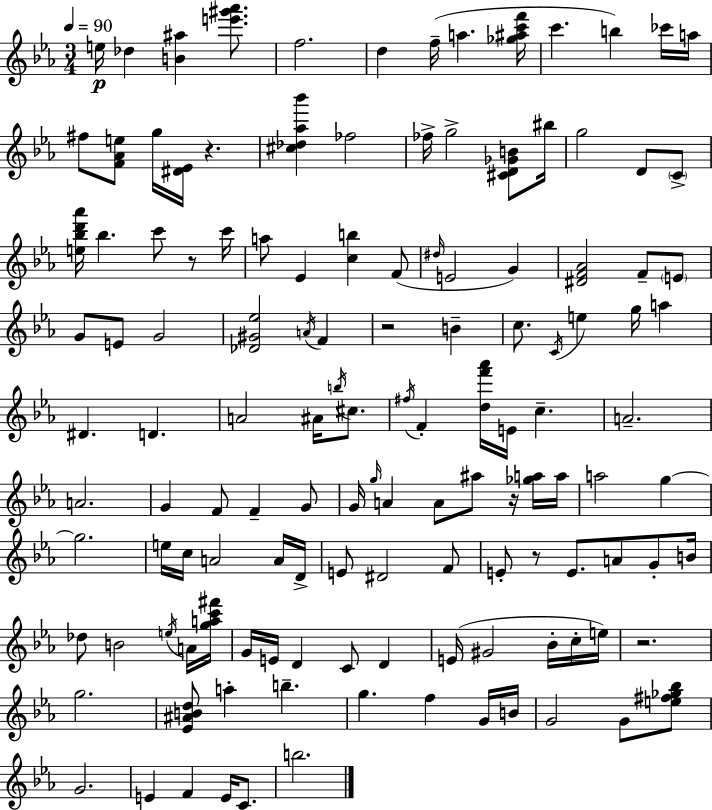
{
  \clef treble
  \numericTimeSignature
  \time 3/4
  \key ees \major
  \tempo 4 = 90
  e''16\p des''4 <b' ais''>4 <e''' gis''' aes'''>8. | f''2. | d''4 f''16--( a''4. <ges'' ais'' c''' f'''>16 | c'''4. b''4) ces'''16 a''16 | \break fis''8 <f' aes' e''>8 g''16 <dis' ees'>16 r4. | <cis'' des'' aes'' bes'''>4 fes''2 | fes''16-> g''2-> <cis' d' ges' b'>8 bis''16 | g''2 d'8 \parenthesize c'8-> | \break <e'' bes'' d''' aes'''>16 bes''4. c'''8 r8 c'''16 | a''8 ees'4 <c'' b''>4 f'8( | \grace { dis''16 } e'2 g'4) | <dis' f' aes'>2 f'8-- \parenthesize e'8 | \break g'8 e'8 g'2 | <des' gis' ees''>2 \acciaccatura { a'16 } f'4 | r2 b'4-- | c''8. \acciaccatura { c'16 } e''4 g''16 a''4 | \break dis'4. d'4. | a'2 ais'16 \acciaccatura { b''16 } cis''8. | \acciaccatura { fis''16 } f'4-. <d'' f''' aes'''>16 e'16 c''4.-- | a'2.-- | \break a'2. | g'4 f'8 f'4-- g'8 | g'16 \grace { g''16 } a'4 a'8 ais''8 r16 <ges'' a''>16 a''16 | a''2 g''4~ | \break g''2. | e''16 c''16 a'2 a'16 d'16-> | e'8 dis'2 f'8 | e'8-. r8 e'8. a'8 g'8-. b'16 | \break des''8 b'2 \acciaccatura { e''16 } a'16 <g'' a'' c''' fis'''>16 | g'16 e'16 d'4 c'8 d'4 | e'16( gis'2 bes'16-. c''16-. e''16) | r2. | \break g''2. | <ees' ais' b' d''>8 a''4-. b''4.-- | g''4. f''4 g'16 b'16 | g'2 g'8 <e'' fis'' ges'' bes''>8 | \break g'2. | e'4 f'4 e'16 c'8. | b''2. | \bar "|."
}